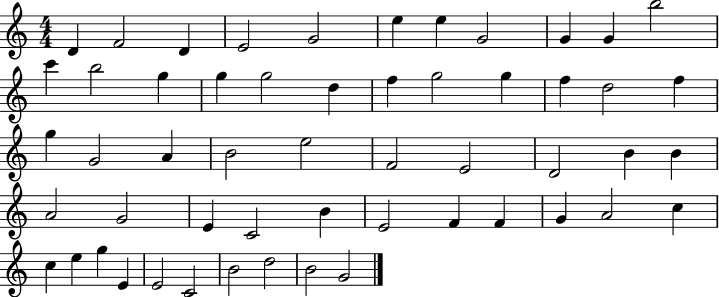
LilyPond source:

{
  \clef treble
  \numericTimeSignature
  \time 4/4
  \key c \major
  d'4 f'2 d'4 | e'2 g'2 | e''4 e''4 g'2 | g'4 g'4 b''2 | \break c'''4 b''2 g''4 | g''4 g''2 d''4 | f''4 g''2 g''4 | f''4 d''2 f''4 | \break g''4 g'2 a'4 | b'2 e''2 | f'2 e'2 | d'2 b'4 b'4 | \break a'2 g'2 | e'4 c'2 b'4 | e'2 f'4 f'4 | g'4 a'2 c''4 | \break c''4 e''4 g''4 e'4 | e'2 c'2 | b'2 d''2 | b'2 g'2 | \break \bar "|."
}